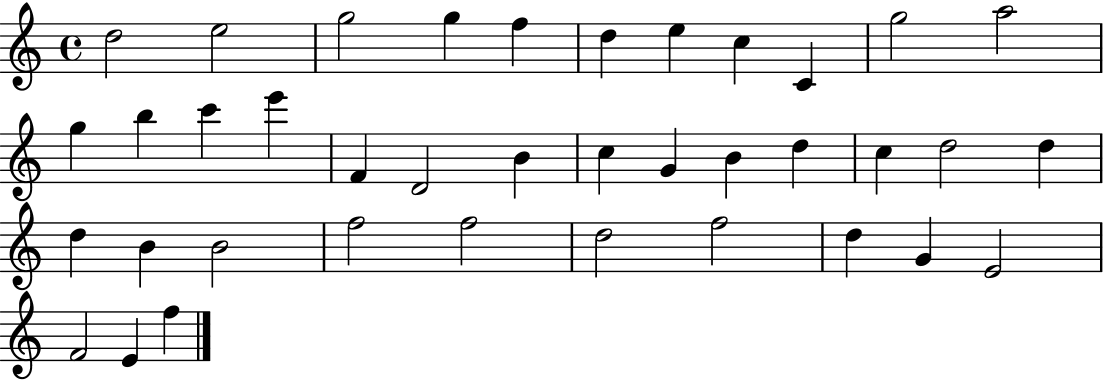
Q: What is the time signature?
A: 4/4